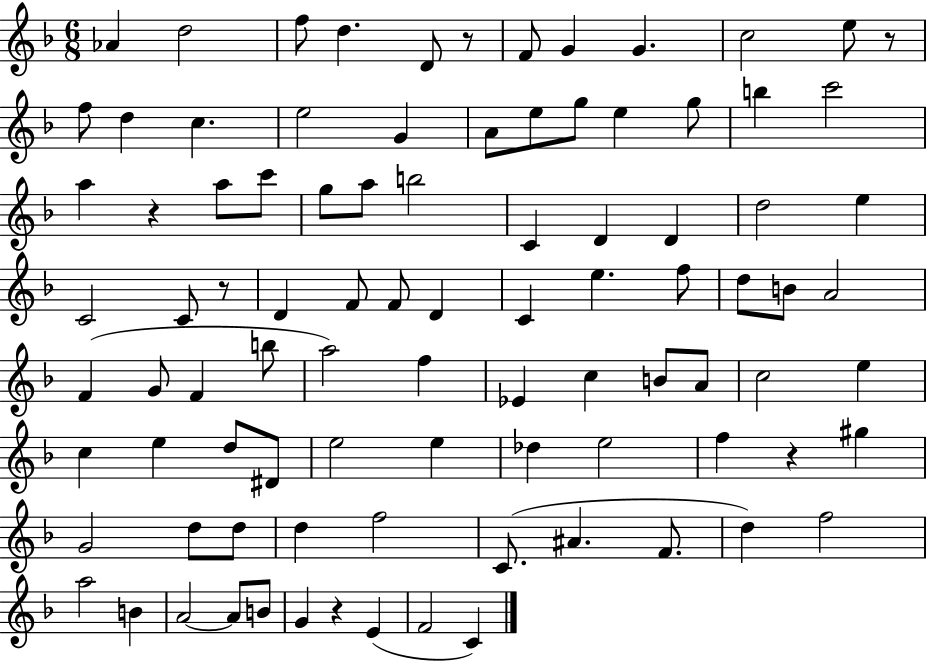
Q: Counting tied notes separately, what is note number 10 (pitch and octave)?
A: E5